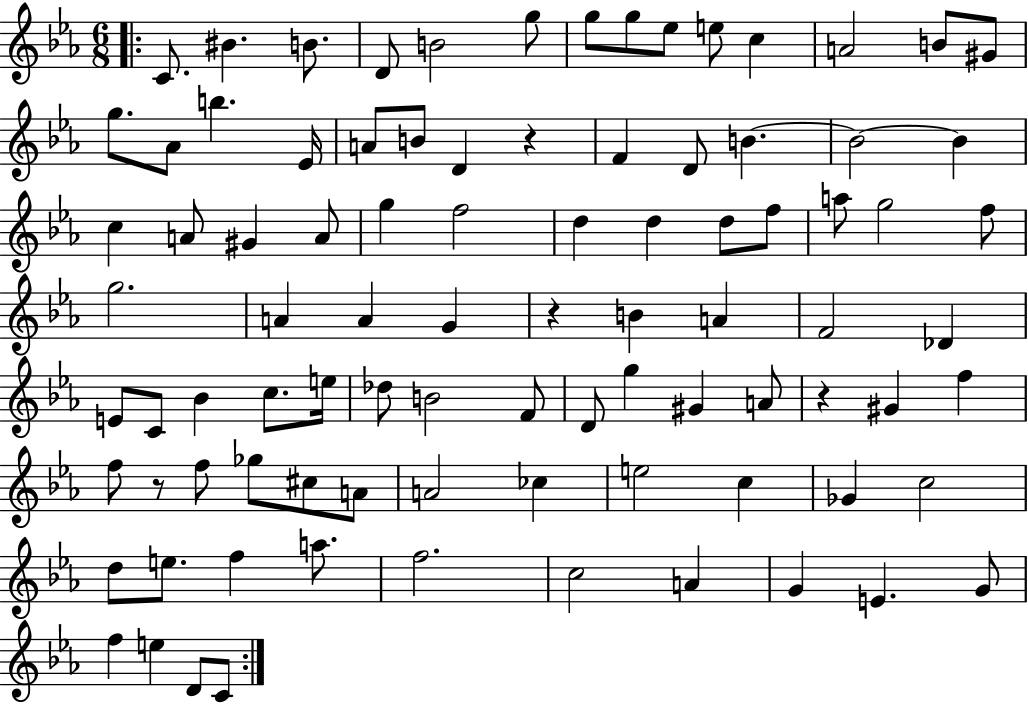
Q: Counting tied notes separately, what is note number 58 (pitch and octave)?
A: G#4